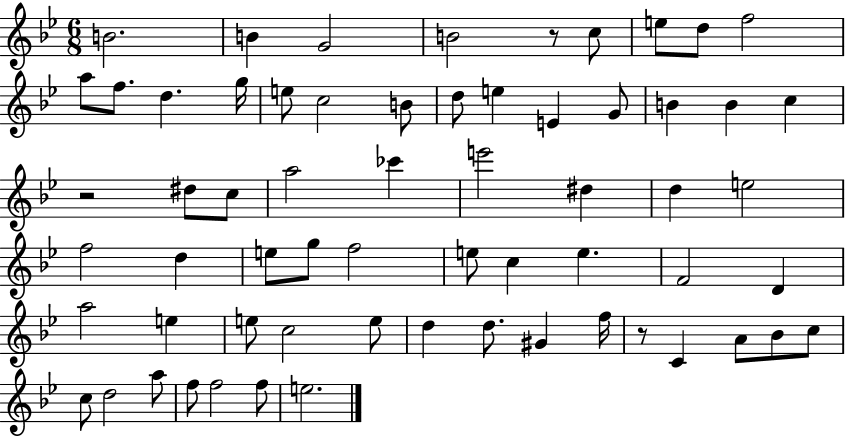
B4/h. B4/q G4/h B4/h R/e C5/e E5/e D5/e F5/h A5/e F5/e. D5/q. G5/s E5/e C5/h B4/e D5/e E5/q E4/q G4/e B4/q B4/q C5/q R/h D#5/e C5/e A5/h Cb6/q E6/h D#5/q D5/q E5/h F5/h D5/q E5/e G5/e F5/h E5/e C5/q E5/q. F4/h D4/q A5/h E5/q E5/e C5/h E5/e D5/q D5/e. G#4/q F5/s R/e C4/q A4/e Bb4/e C5/e C5/e D5/h A5/e F5/e F5/h F5/e E5/h.